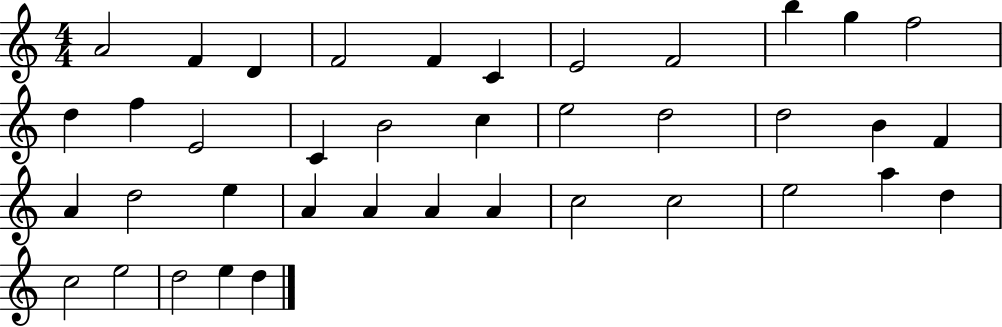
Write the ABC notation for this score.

X:1
T:
M:4/4
L:1/8
K:C
A4 F2 D2 | F4 F2 C2 | E4 F4 | b2 g2 f4 |
d2 f2 E4 | C2 B4 c2 | e4 d4 | d4 B2 F2 |
A2 d4 e2 | A2 A2 A2 A2 | c4 c4 | e4 a2 d2 |
c4 e4 | d4 e2 d2 |]